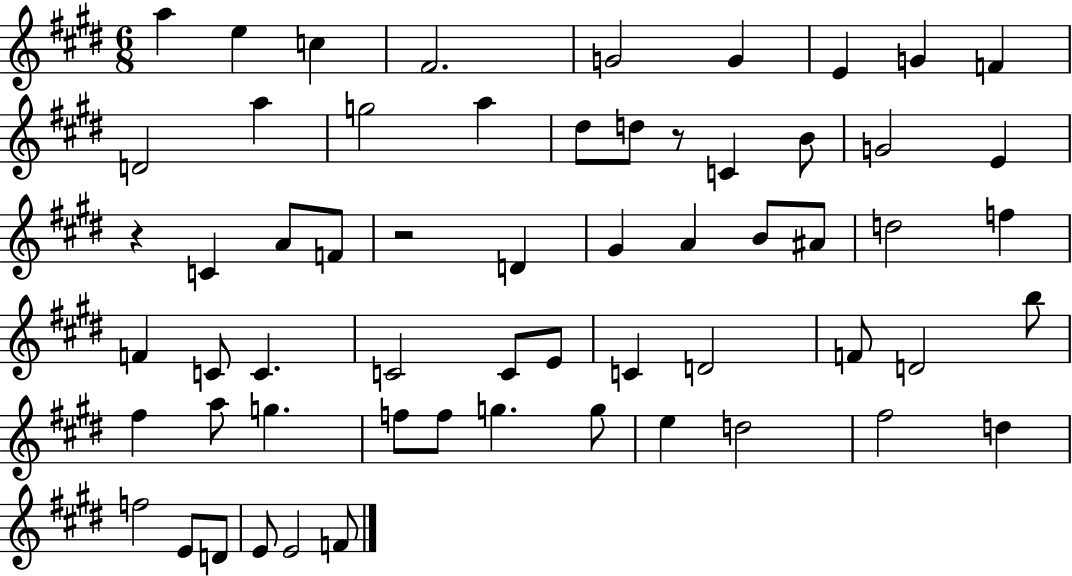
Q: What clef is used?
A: treble